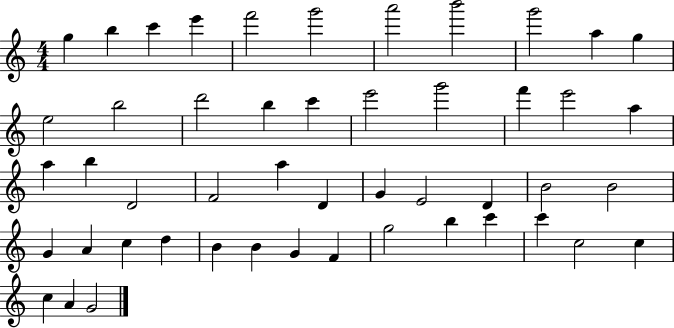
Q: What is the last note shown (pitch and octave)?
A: G4